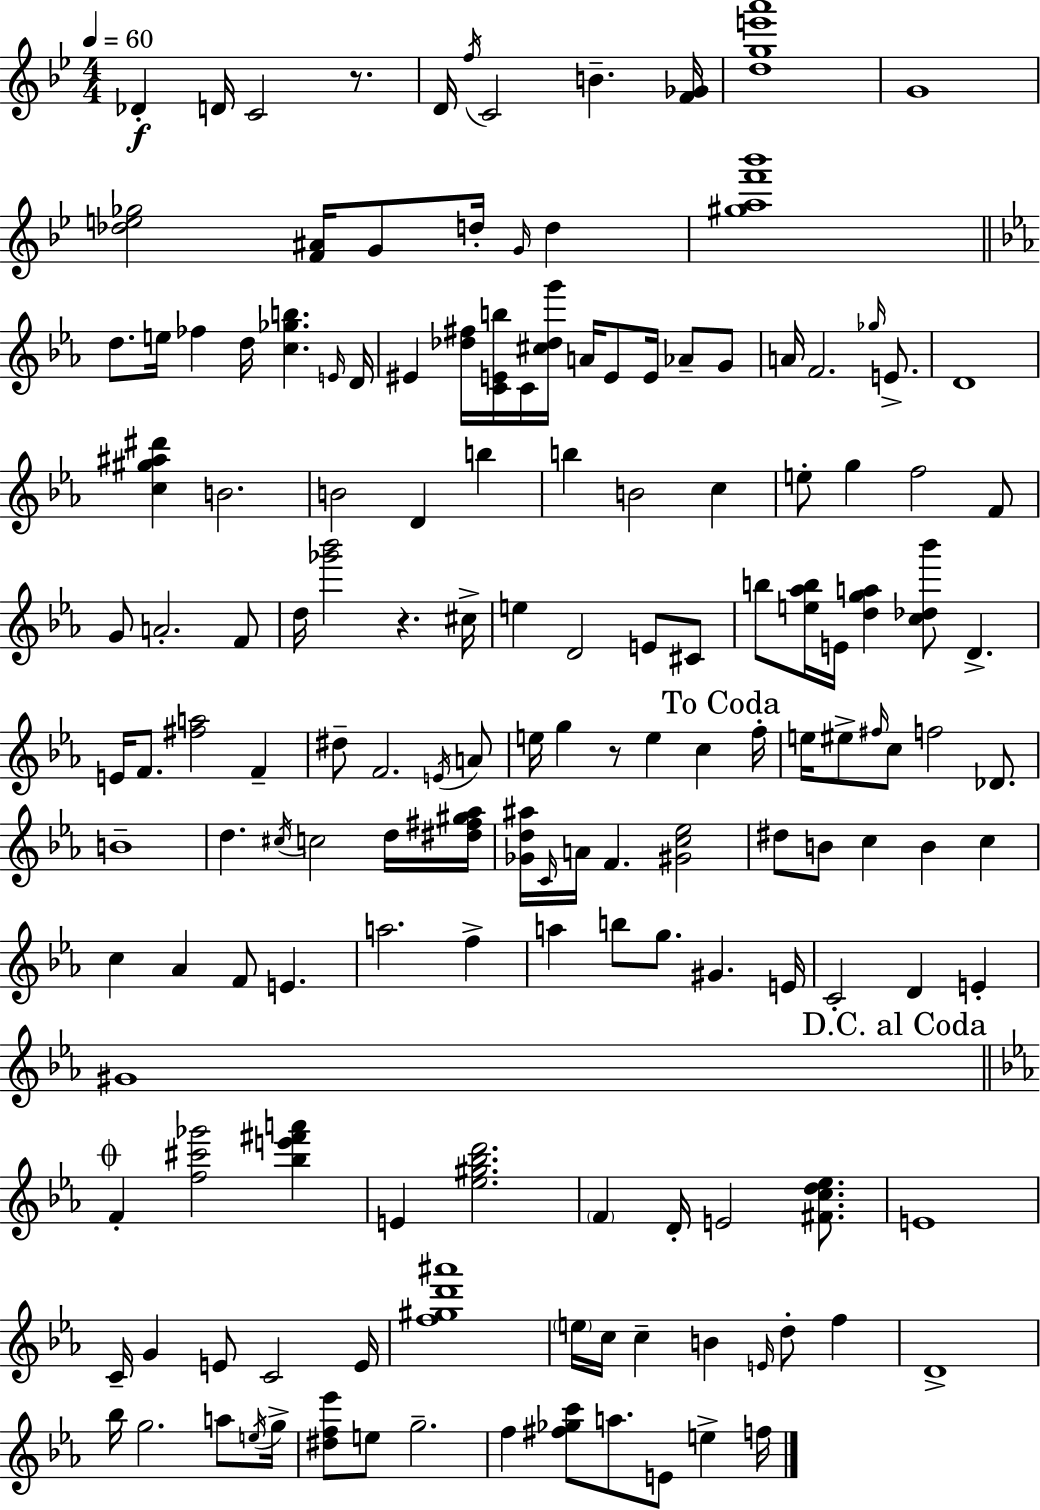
Db4/q D4/s C4/h R/e. D4/s {F5/s} C4/h B4/q. [F4,Gb4]/s [D5,G5,E6,A6]/w G4/w [Db5,E5,Gb5]/h [F4,A#4]/s G4/e D5/s {G4/s} D5/q [G#5,A5,F6,Bb6]/w D5/e. E5/s Fb5/q D5/s [C5,Gb5,B5]/q. {E4/s} D4/s E#4/q [Db5,F#5]/s [C4,E4,B5]/s C4/s [C#5,Db5,G6]/s A4/s E4/e E4/s Ab4/e G4/e A4/s F4/h. {Gb5/s} E4/e. D4/w [C5,G#5,A#5,D#6]/q B4/h. B4/h D4/q B5/q B5/q B4/h C5/q E5/e G5/q F5/h F4/e G4/e A4/h. F4/e D5/s [Gb6,Bb6]/h R/q. C#5/s E5/q D4/h E4/e C#4/e B5/e [E5,Ab5,B5]/s E4/s [D5,G5,A5]/q [C5,Db5,Bb6]/e D4/q. E4/s F4/e. [F#5,A5]/h F4/q D#5/e F4/h. {E4/s} A4/e E5/s G5/q R/e E5/q C5/q F5/s E5/s E#5/e {F#5/s} C5/e F5/h Db4/e. B4/w D5/q. {C#5/s} C5/h D5/s [D#5,F#5,G#5,Ab5]/s [Gb4,D5,A#5]/s {C4/s} A4/s F4/q. [G#4,C5,Eb5]/h D#5/e B4/e C5/q B4/q C5/q C5/q Ab4/q F4/e E4/q. A5/h. F5/q A5/q B5/e G5/e. G#4/q. E4/s C4/h D4/q E4/q G#4/w F4/q [F5,C#6,Gb6]/h [Bb5,E6,F#6,A6]/q E4/q [Eb5,G#5,Bb5,D6]/h. F4/q D4/s E4/h [F#4,C5,D5,Eb5]/e. E4/w C4/s G4/q E4/e C4/h E4/s [F5,G#5,D6,A#6]/w E5/s C5/s C5/q B4/q {E4/s} D5/e F5/q D4/w Bb5/s G5/h. A5/e {E5/s} G5/s [D#5,F5,Eb6]/e E5/e G5/h. F5/q [F#5,Gb5,C6]/e A5/e. E4/e E5/q F5/s